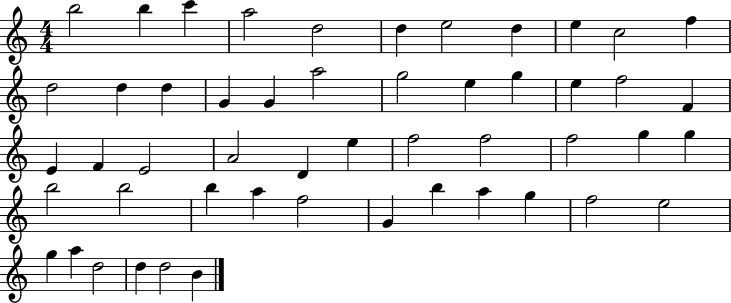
X:1
T:
M:4/4
L:1/8
K:C
b4 b2 c'2 | a4 d4 | d2 e4 d2 | e2 c4 f2 |
d4 d2 d2 | G2 G2 a4 | g4 e2 g2 | e2 f4 F2 |
E2 F2 E4 | A4 D2 e2 | f4 f4 | f4 g2 g2 |
b4 b4 | b2 a2 f4 | G2 b2 a2 g2 | f4 e4 |
g2 a2 d4 | d2 d4 B2 |]